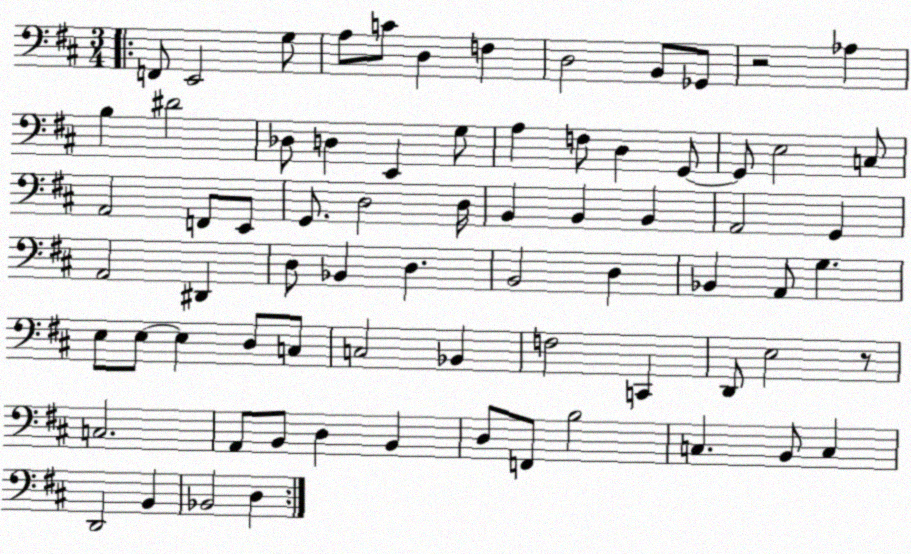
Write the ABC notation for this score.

X:1
T:
M:3/4
L:1/8
K:D clef=bass
|: =F,, E,,4 G, | A, =C D,2 =F,2 | D,4 B,, _G,, | z4 _A,2 |
B,2 ^D4 | _D, =D,2 E,,2 G, | A,2 =F, D,2 G,,- | G,, E,4 =C, |
A,,4 =F,, E,, | G,,3/2 D,4 D,/2 | B,,2 B,,2 B,,2 | A,,4 G,,2 |
A,,4 ^D,,2 | D, _B,,2 D,3 | B,,4 D,2 | _B,,2 A,, G,3 |
E, E,- E,2 D, =C, | =C,4 _B,,2 | =F,4 =C,,2 | D,, E,4 z |
=C,6 | A,, B,, D,2 B,,2 | D, =F,, B,4 | =C,3 B,, =C,2 |
D,,4 B,,2 | _B,,4 D,2 :|